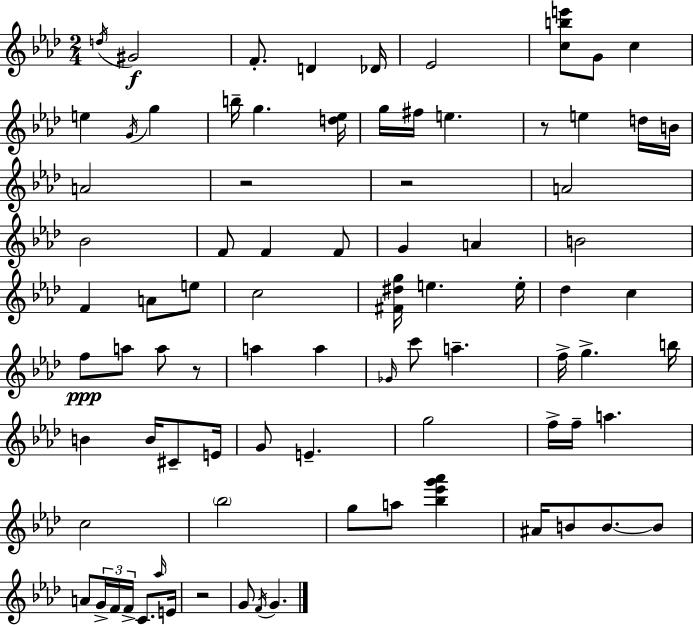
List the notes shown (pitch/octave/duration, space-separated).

{D5/s} G#4/h F4/e. D4/q Db4/s Eb4/h [C5,B5,E6]/e G4/e C5/q E5/q {G4/s} G5/q B5/s G5/q. [D5,Eb5]/s G5/s F#5/s E5/q. R/e E5/q D5/s B4/s A4/h R/h R/h A4/h Bb4/h F4/e F4/q F4/e G4/q A4/q B4/h F4/q A4/e E5/e C5/h [F#4,D#5,G5]/s E5/q. E5/s Db5/q C5/q F5/e A5/e A5/e R/e A5/q A5/q {Gb4/s} C6/e A5/q. F5/s G5/q. B5/s B4/q B4/s C#4/e E4/s G4/e E4/q. G5/h F5/s F5/s A5/q. C5/h Bb5/h G5/e A5/e [Bb5,Eb6,G6,Ab6]/q A#4/s B4/e B4/e. B4/e A4/e 3(G4/s F4/s F4/s) C4/e. {Ab5/s} E4/s R/h G4/e {F4/s} G4/q.